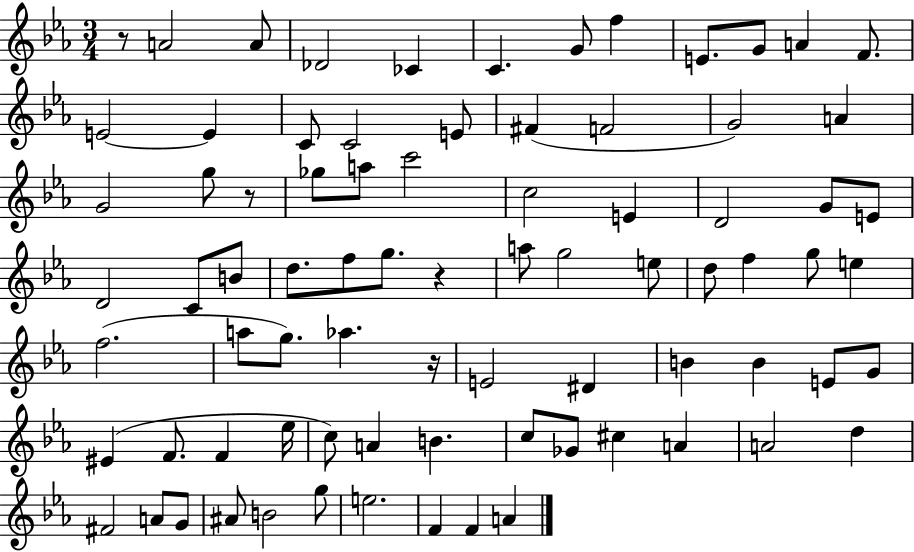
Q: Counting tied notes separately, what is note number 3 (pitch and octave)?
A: Db4